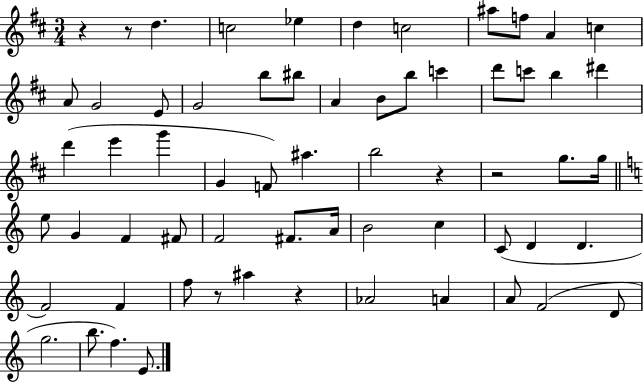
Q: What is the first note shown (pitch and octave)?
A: D5